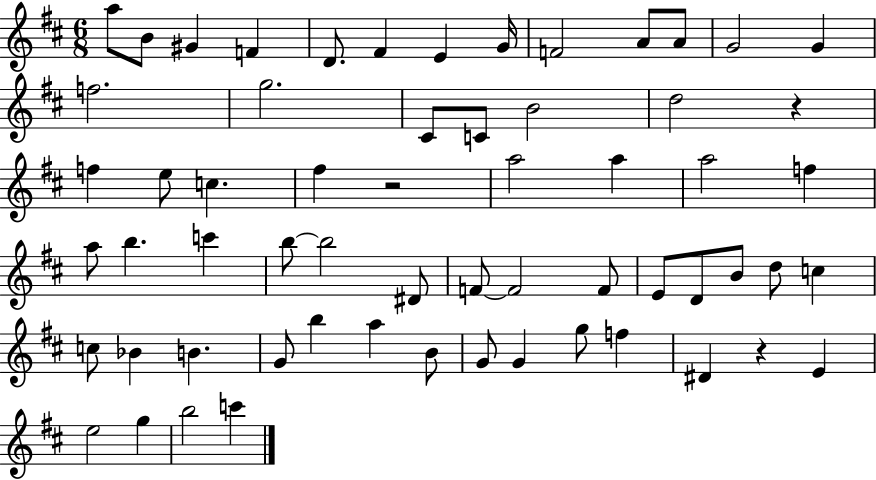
X:1
T:
M:6/8
L:1/8
K:D
a B ^G2 =F2 | D3/2 F2 E2 G/2 | =F4 A A | G4 G2 |
=f6 | g6 | C =C B4 | d4 z2 |
=f2 e =c3 | f2 z4 | a4 a2 | a4 =f2 |
a b3 =c'2 | b- b4 ^D | =F- =F4 =F | E D B d =c2 |
=c _B2 =B3 | G b2 a2 B | G G2 g =f2 | ^D2 z2 E2 |
e4 g2 | b4 =c'2 |]